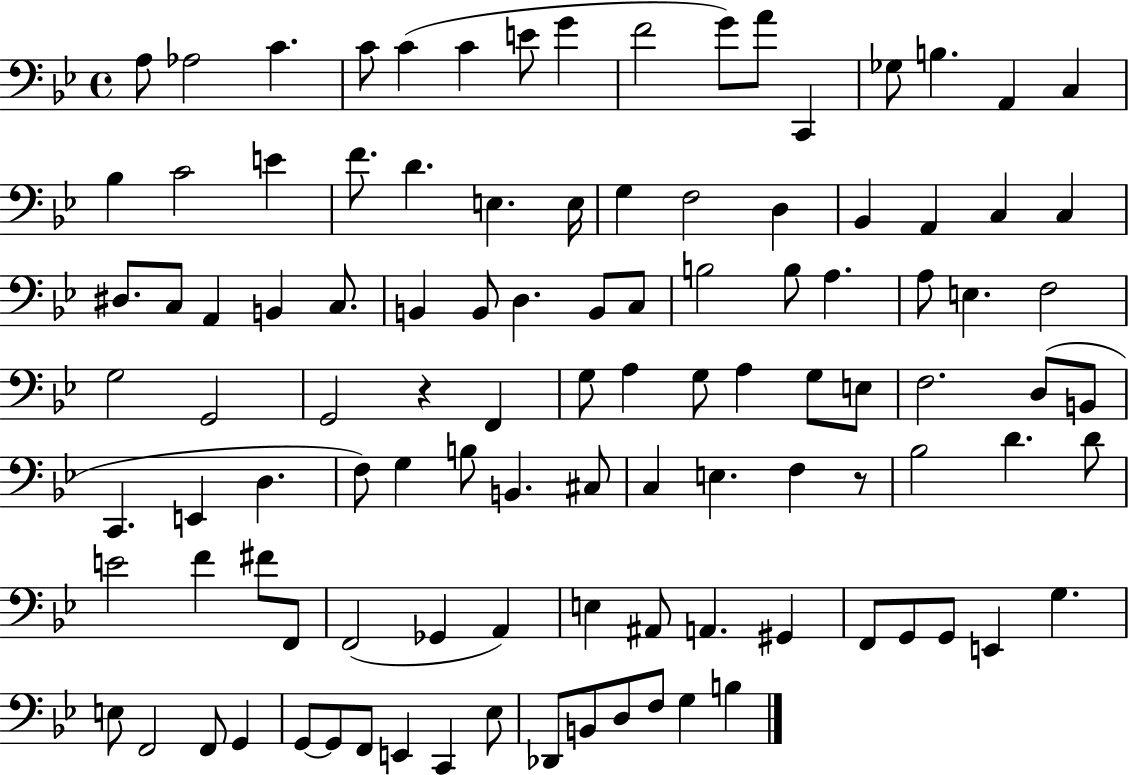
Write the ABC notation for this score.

X:1
T:
M:C
L:1/8
K:Bb clef=bass
A, _A,4 C3 | C (C2 C2 =E G2 | F4 G) A C,,2 | _G, =B,3 A,,2 C,2 |
B,2 C4 =E2 | F3/2 D3 =E,3 =E,/2 | G,2 F,4 D,2 | B,,2 A,,2 C,2 C,2 |
^D,3/2 C, A,,2 =B,,2 C,3/2 | =B,,2 =B,, D,3 =B,, C, | =B,4 =B, A,3 | A, =E,3 F,4 |
G,4 G,,4 | G,,4 z2 F,,2 | G, A,2 G, A,2 G, =E, | F,6 (D, =B,, |
C,,3 =E,,2 D,3 | F,) G,2 =B, =B,,3 ^C, | C,2 =E,3 F,2 z | B,4 D3 D |
=E4 F2 ^F =F,, | (F,,4 _G,,2 A,,2) | =E,2 ^A,, =A,,3 ^G,,2 | F,, G,, G,, =E,,2 G,3 |
=E, F,,4 F,, G,,2 | G,,- G,, F,, =E,,2 C,,2 _E, | _D,, =B,, =D, F, G,2 =B,2 |]